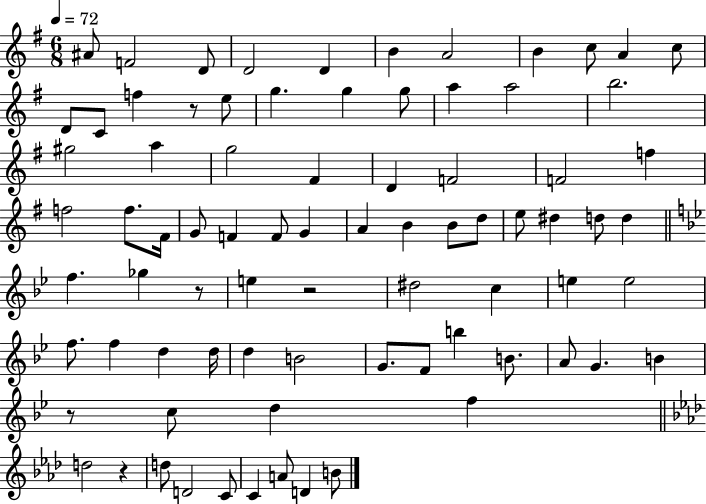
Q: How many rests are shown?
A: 5